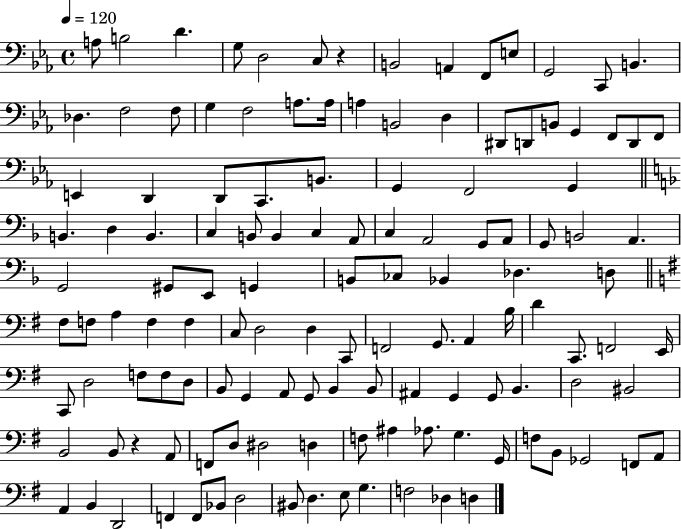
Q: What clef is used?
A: bass